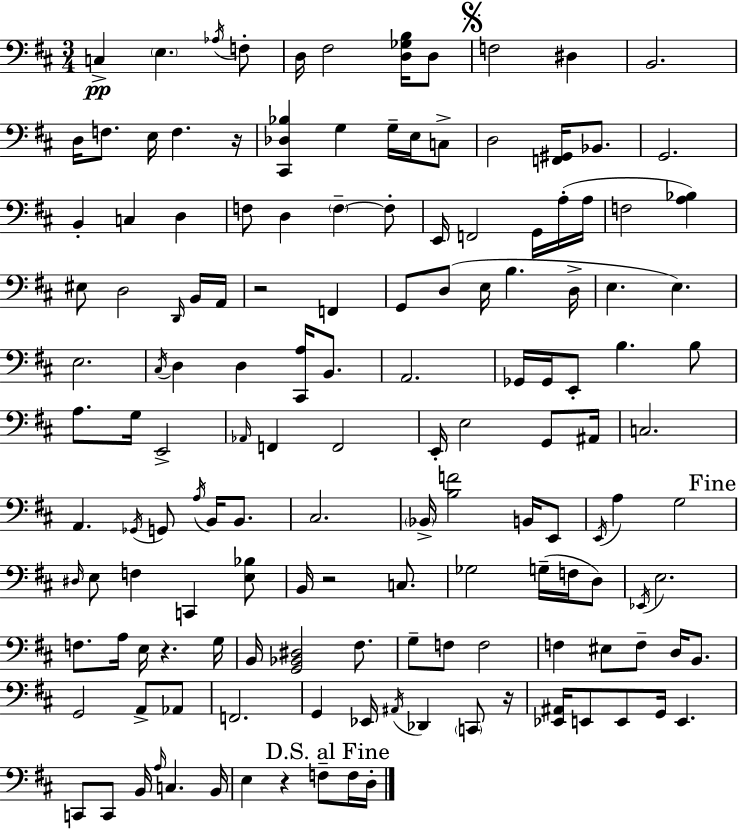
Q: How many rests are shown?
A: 6